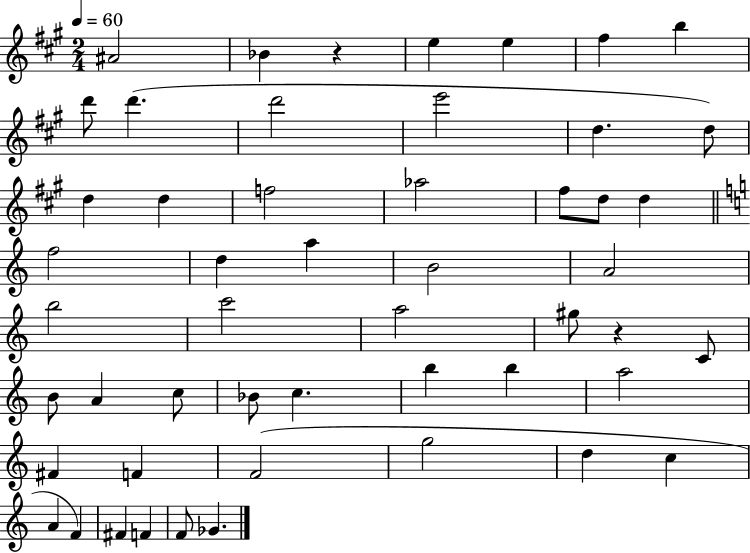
{
  \clef treble
  \numericTimeSignature
  \time 2/4
  \key a \major
  \tempo 4 = 60
  ais'2 | bes'4 r4 | e''4 e''4 | fis''4 b''4 | \break d'''8 d'''4.( | d'''2 | e'''2 | d''4. d''8) | \break d''4 d''4 | f''2 | aes''2 | fis''8 d''8 d''4 | \break \bar "||" \break \key a \minor f''2 | d''4 a''4 | b'2 | a'2 | \break b''2 | c'''2 | a''2 | gis''8 r4 c'8 | \break b'8 a'4 c''8 | bes'8 c''4. | b''4 b''4 | a''2 | \break fis'4 f'4 | f'2( | g''2 | d''4 c''4 | \break a'4 f'4) | fis'4 f'4 | f'8 ges'4. | \bar "|."
}